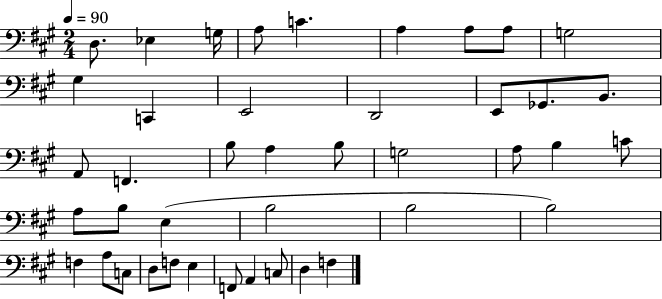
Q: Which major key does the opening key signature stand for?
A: A major